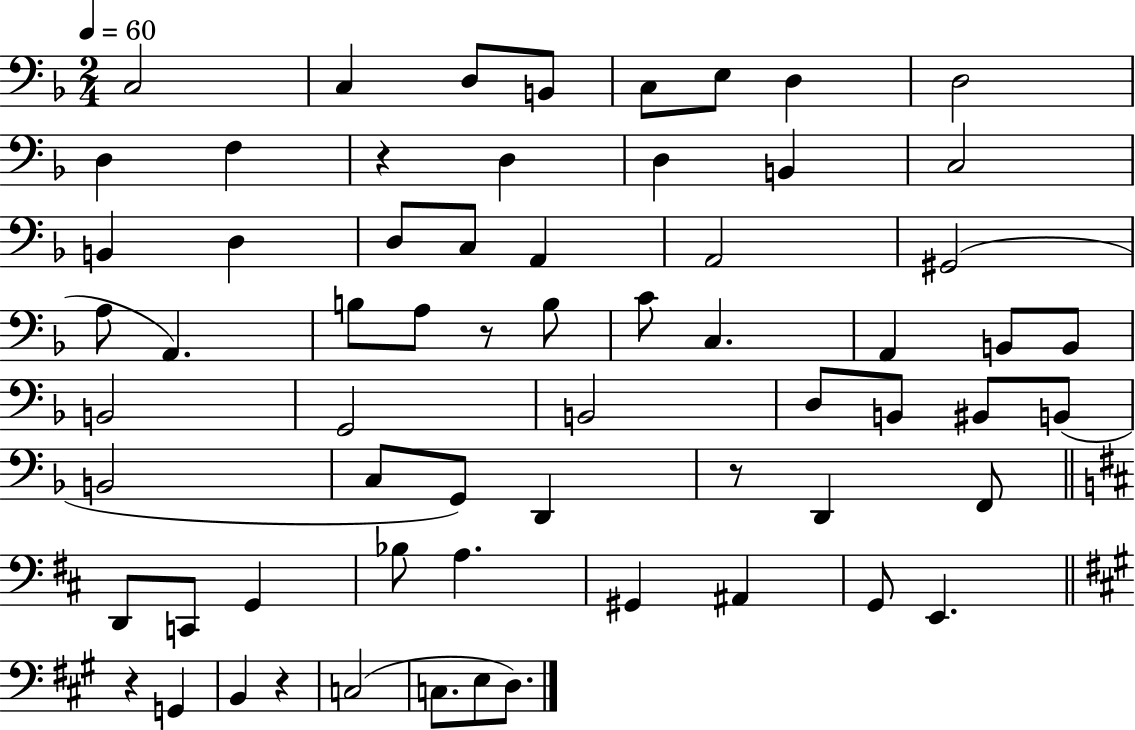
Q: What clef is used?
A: bass